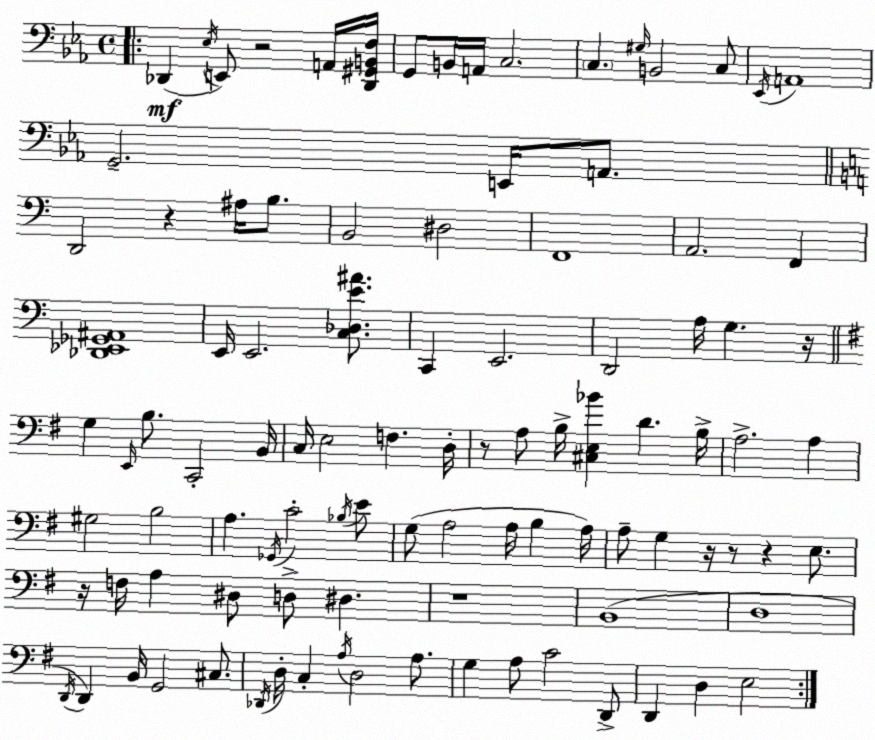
X:1
T:
M:C
L:1/8
K:Cm clef=bass
|: (!mf!_D,,2 {/E,/2} =E,,) z4 =A,,/2 [_D,,^G,,=B,,F,]/2 | G,, =B,,/2 =A,,/2 C,6 | C,3 {^G,/2} =B,,4 C, | {/E,,/2} =A,,8 |
!tenuto!G,,6 =E,,/2 =A,,3/2 ||
K:C clef=bass
D,,4 z2 ^A,/2 B,3/2 | B,,4 ^D,4 | F,,8 | A,,6 F,,2 |
[_D,,_E,,_G,,^A,,]8 | E,,/2 E,,6 [C,_D,E^A]3/2 | C,,2 E,,6 | D,,4 A,/2 G,3 z/2 ||
K:G clef=bass
G,2 {E,,/2} B,3/2 .C,,4 B,,/2 | C,/2 E,4 =F,3 .D,/2 | z A, !accent!B,/2 [^C,E,_B]2 D3 !accent!=B,/2 | !accent!A,6 A,2 |
^G,4 B,4 | A,3 {/_G,,/2} .C4 {/_B,/2} E | (G, A,4 A,/2 B,2 A,/2) | !tenuto!A, G,2 z/2 z z2 E,3/2 |
z/2 =F,/2 A,2 ^D, !accent!=D, ^D,3 | z8 | (B,,8 | D,8 |
{/D,,/2} D,,2) B,,/2 G,,4 ^C,3/2 | {/_D,,/2} .=D,/2 .C,2 {/A,/2} =D,4 A,3/2 | G,2 A, C4 !accent!D,, | D,,2 D,2 E,4 :|